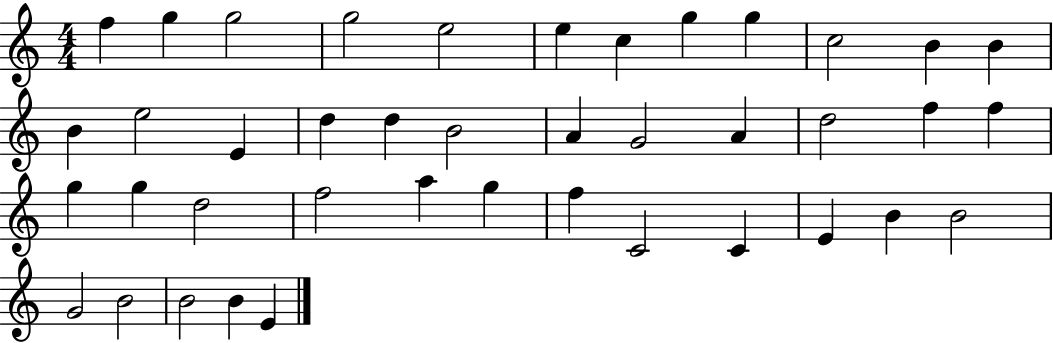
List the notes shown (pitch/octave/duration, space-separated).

F5/q G5/q G5/h G5/h E5/h E5/q C5/q G5/q G5/q C5/h B4/q B4/q B4/q E5/h E4/q D5/q D5/q B4/h A4/q G4/h A4/q D5/h F5/q F5/q G5/q G5/q D5/h F5/h A5/q G5/q F5/q C4/h C4/q E4/q B4/q B4/h G4/h B4/h B4/h B4/q E4/q